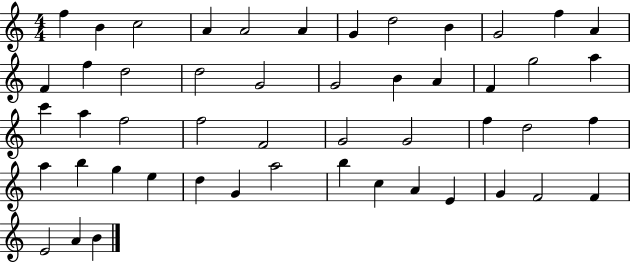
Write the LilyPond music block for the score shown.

{
  \clef treble
  \numericTimeSignature
  \time 4/4
  \key c \major
  f''4 b'4 c''2 | a'4 a'2 a'4 | g'4 d''2 b'4 | g'2 f''4 a'4 | \break f'4 f''4 d''2 | d''2 g'2 | g'2 b'4 a'4 | f'4 g''2 a''4 | \break c'''4 a''4 f''2 | f''2 f'2 | g'2 g'2 | f''4 d''2 f''4 | \break a''4 b''4 g''4 e''4 | d''4 g'4 a''2 | b''4 c''4 a'4 e'4 | g'4 f'2 f'4 | \break e'2 a'4 b'4 | \bar "|."
}